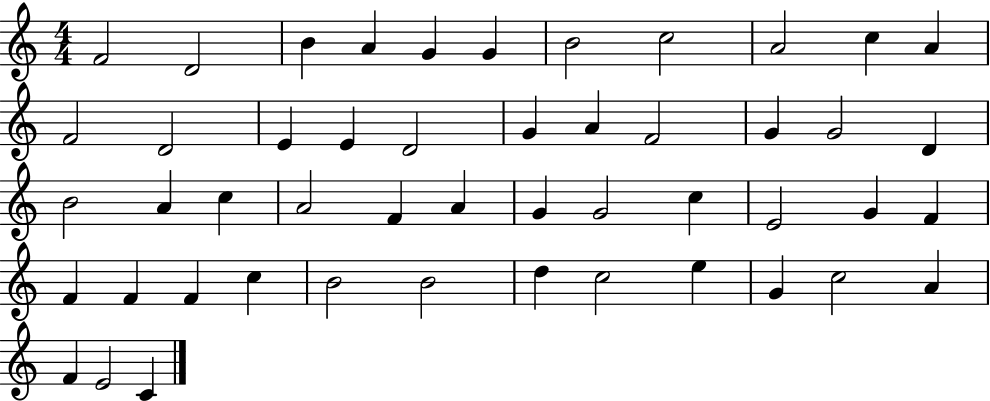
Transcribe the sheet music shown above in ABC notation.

X:1
T:
M:4/4
L:1/8
K:C
F4 D4 | B2 A2 G2 G2 | B4 c4 | A4 c2 A2 |
F4 D4 | E2 E2 D4 | G2 A2 F4 | G2 G4 D2 |
B4 A2 c2 | A4 F2 A2 | G2 G4 c2 | E4 G2 F2 |
F2 F2 F2 c2 | B4 B4 | d2 c4 e2 | G2 c4 A2 |
F2 E4 C2 |]